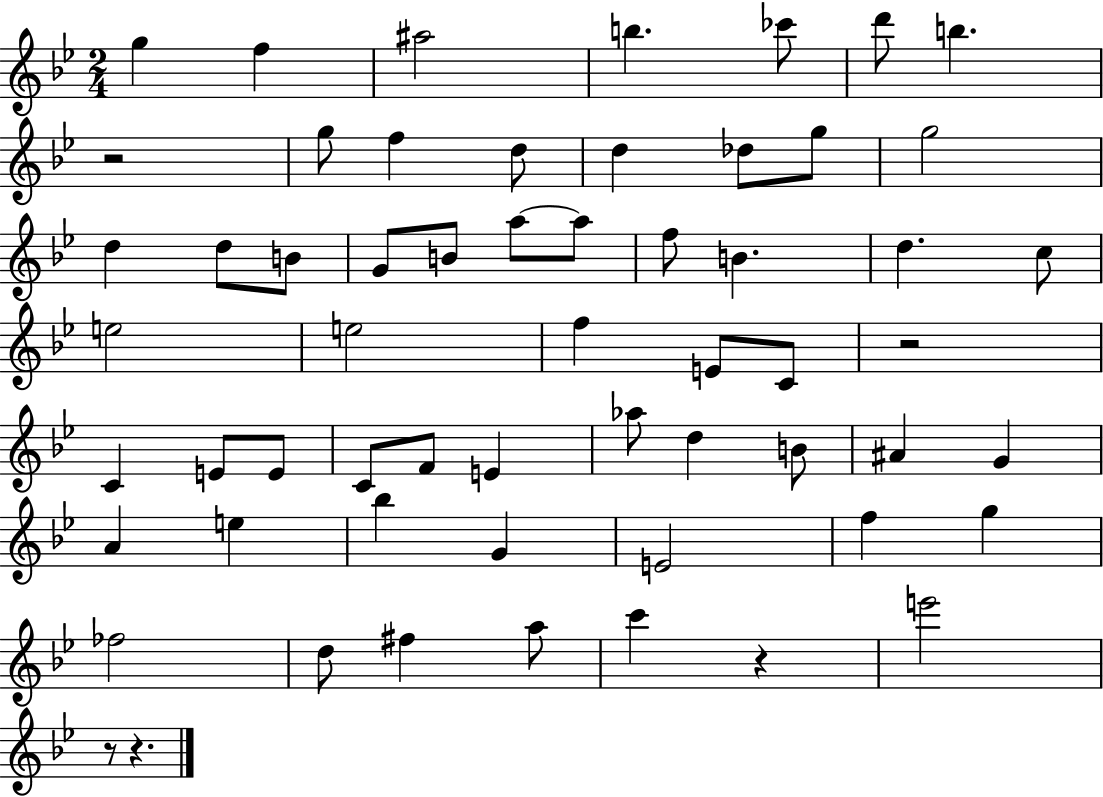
{
  \clef treble
  \numericTimeSignature
  \time 2/4
  \key bes \major
  g''4 f''4 | ais''2 | b''4. ces'''8 | d'''8 b''4. | \break r2 | g''8 f''4 d''8 | d''4 des''8 g''8 | g''2 | \break d''4 d''8 b'8 | g'8 b'8 a''8~ a''8 | f''8 b'4. | d''4. c''8 | \break e''2 | e''2 | f''4 e'8 c'8 | r2 | \break c'4 e'8 e'8 | c'8 f'8 e'4 | aes''8 d''4 b'8 | ais'4 g'4 | \break a'4 e''4 | bes''4 g'4 | e'2 | f''4 g''4 | \break fes''2 | d''8 fis''4 a''8 | c'''4 r4 | e'''2 | \break r8 r4. | \bar "|."
}